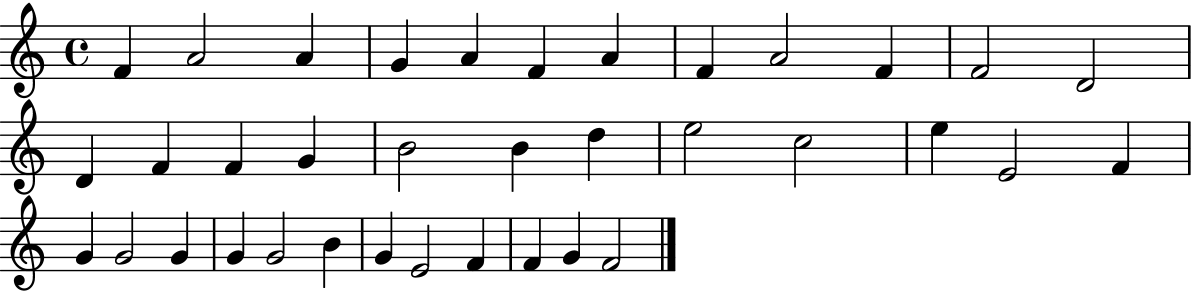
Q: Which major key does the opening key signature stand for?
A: C major